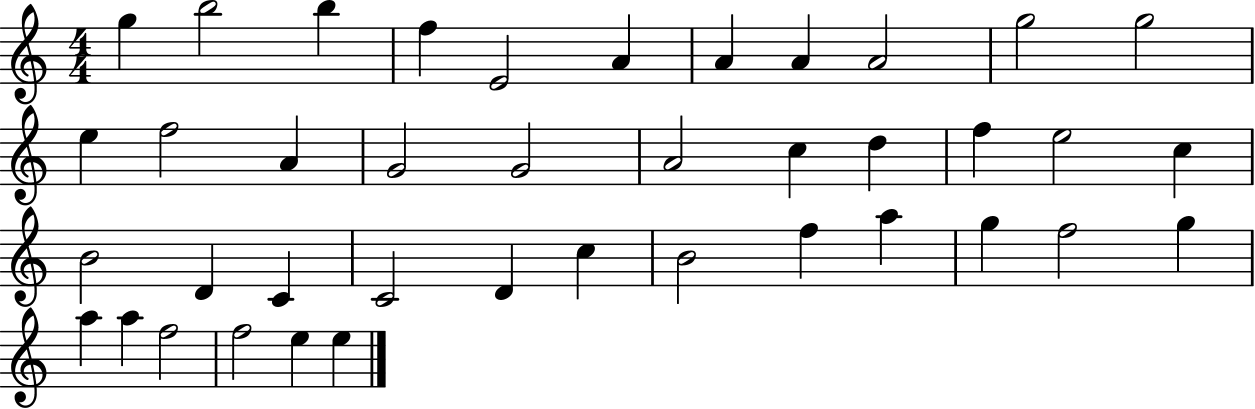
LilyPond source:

{
  \clef treble
  \numericTimeSignature
  \time 4/4
  \key c \major
  g''4 b''2 b''4 | f''4 e'2 a'4 | a'4 a'4 a'2 | g''2 g''2 | \break e''4 f''2 a'4 | g'2 g'2 | a'2 c''4 d''4 | f''4 e''2 c''4 | \break b'2 d'4 c'4 | c'2 d'4 c''4 | b'2 f''4 a''4 | g''4 f''2 g''4 | \break a''4 a''4 f''2 | f''2 e''4 e''4 | \bar "|."
}